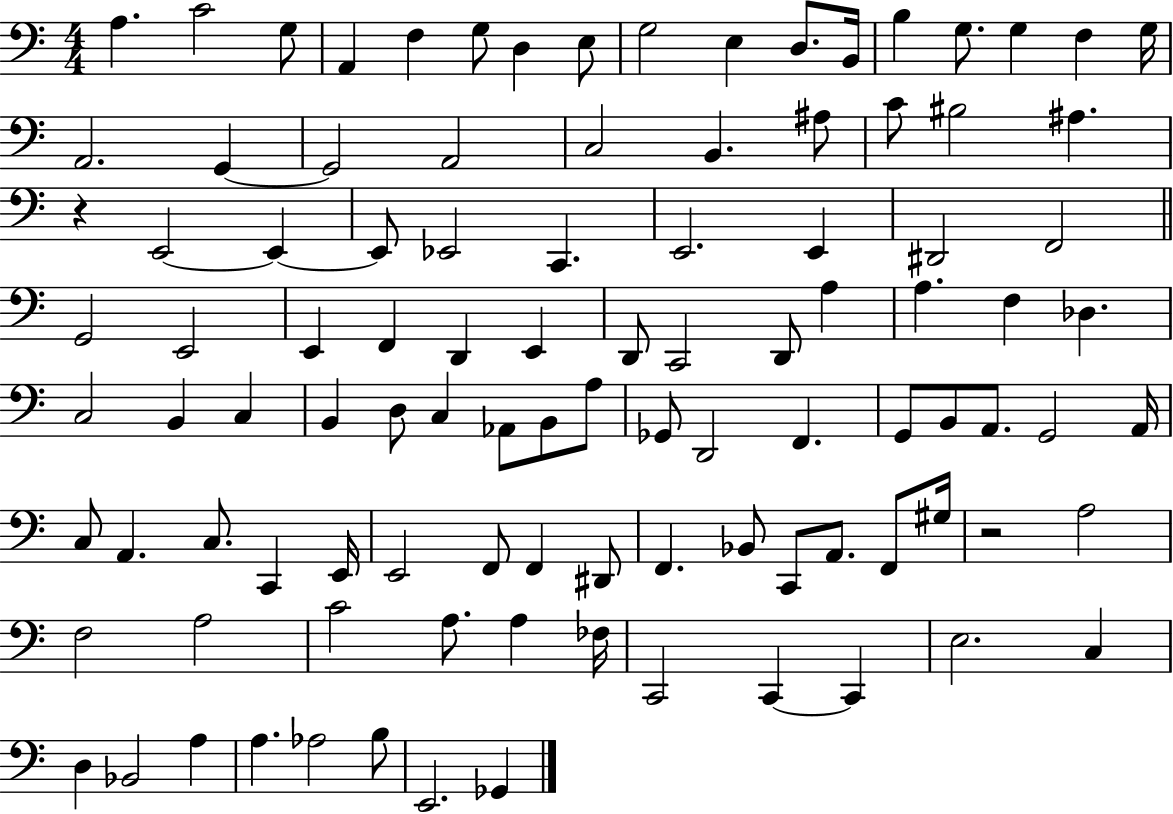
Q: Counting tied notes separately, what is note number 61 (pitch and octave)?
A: F2